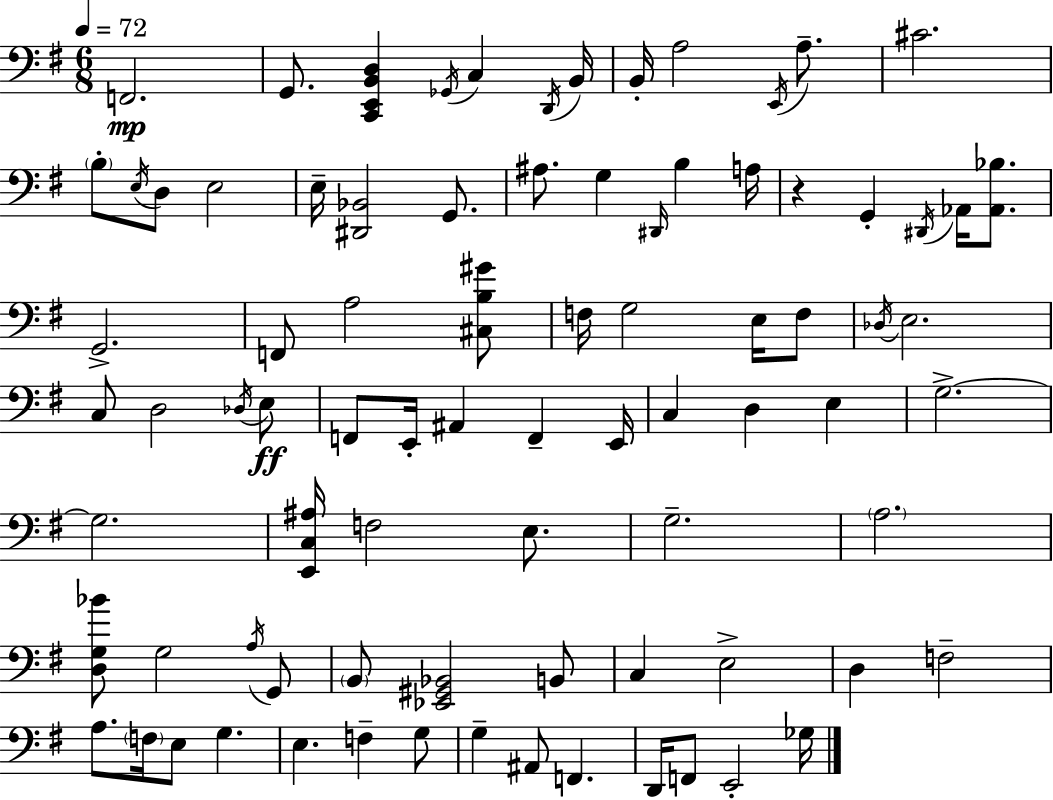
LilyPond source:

{
  \clef bass
  \numericTimeSignature
  \time 6/8
  \key g \major
  \tempo 4 = 72
  f,2.\mp | g,8. <c, e, b, d>4 \acciaccatura { ges,16 } c4 \acciaccatura { d,16 } b,16 | b,16-. a2 \acciaccatura { e,16 } a8.-- | cis'2. | \break \parenthesize b8-. \acciaccatura { e16 } d8 e2 | e16-- <dis, bes,>2 g,8. | ais8. g4 \grace { dis,16 } b4 a16 | r4 g,4-. \acciaccatura { dis,16 } aes,16 <aes, bes>8. | \break g,2.-> | f,8 a2 <cis b gis'>8 | f16 g2 e16 f8 | \acciaccatura { des16 } e2. | \break c8 d2 \acciaccatura { des16 }\ff e8 | f,8 e,16-. ais,4 f,4-- e,16 | c4 d4 e4 | g2.->~ | \break g2. | <e, c ais>16 f2 e8. | g2.-- | \parenthesize a2. | \break <d g bes'>8 g2 \acciaccatura { a16 } g,8 | \parenthesize b,8 <ees, gis, bes,>2 b,8 | c4 e2-> | d4 f2-- | \break a8. \parenthesize f16 e8 g4. | e4. f4-- g8 | g4-- ais,8 f,4. | d,16 f,8 e,2-. ges16 | \break \bar "|."
}